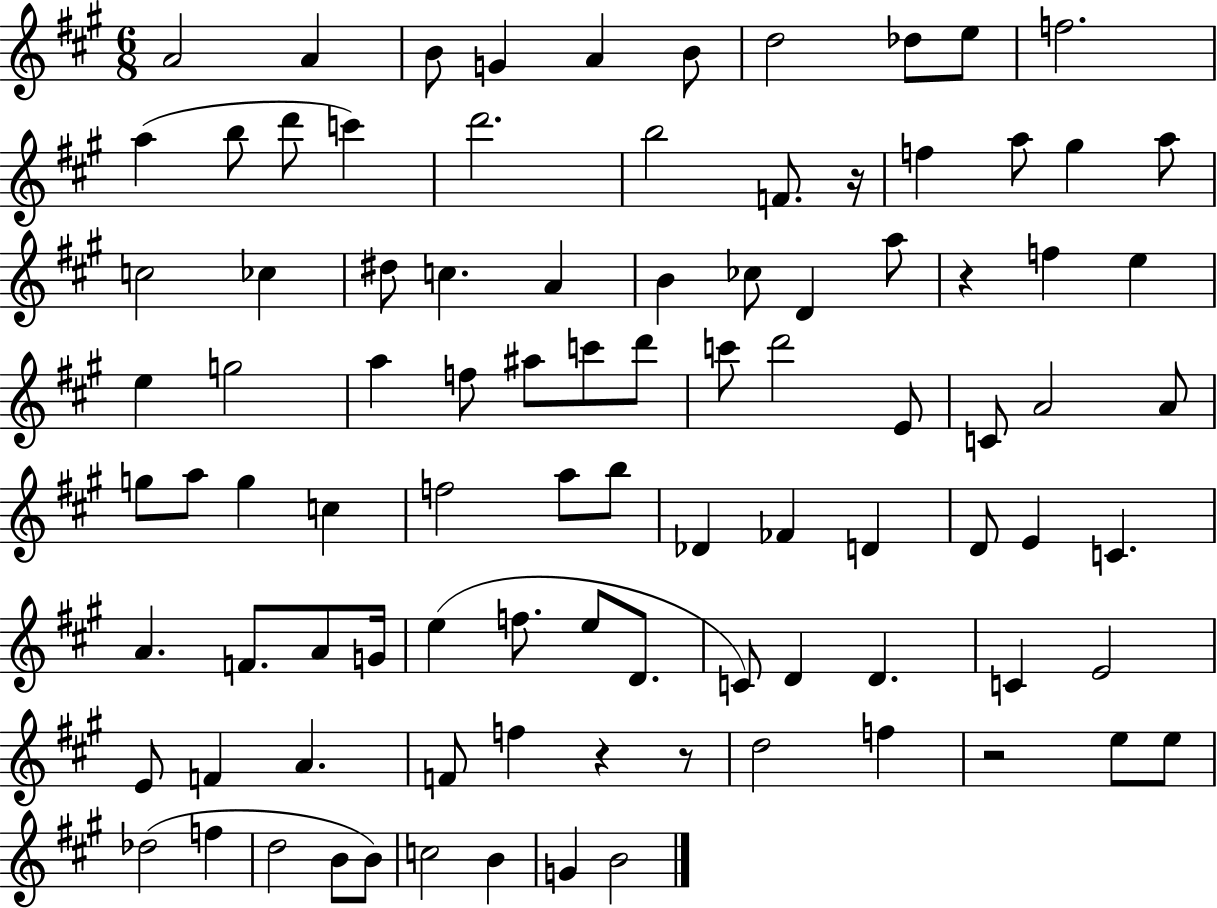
A4/h A4/q B4/e G4/q A4/q B4/e D5/h Db5/e E5/e F5/h. A5/q B5/e D6/e C6/q D6/h. B5/h F4/e. R/s F5/q A5/e G#5/q A5/e C5/h Cb5/q D#5/e C5/q. A4/q B4/q Cb5/e D4/q A5/e R/q F5/q E5/q E5/q G5/h A5/q F5/e A#5/e C6/e D6/e C6/e D6/h E4/e C4/e A4/h A4/e G5/e A5/e G5/q C5/q F5/h A5/e B5/e Db4/q Fb4/q D4/q D4/e E4/q C4/q. A4/q. F4/e. A4/e G4/s E5/q F5/e. E5/e D4/e. C4/e D4/q D4/q. C4/q E4/h E4/e F4/q A4/q. F4/e F5/q R/q R/e D5/h F5/q R/h E5/e E5/e Db5/h F5/q D5/h B4/e B4/e C5/h B4/q G4/q B4/h